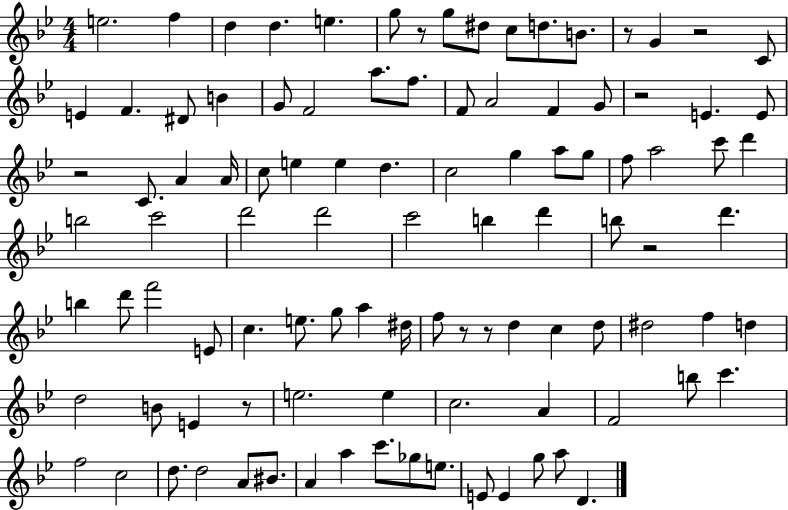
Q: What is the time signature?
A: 4/4